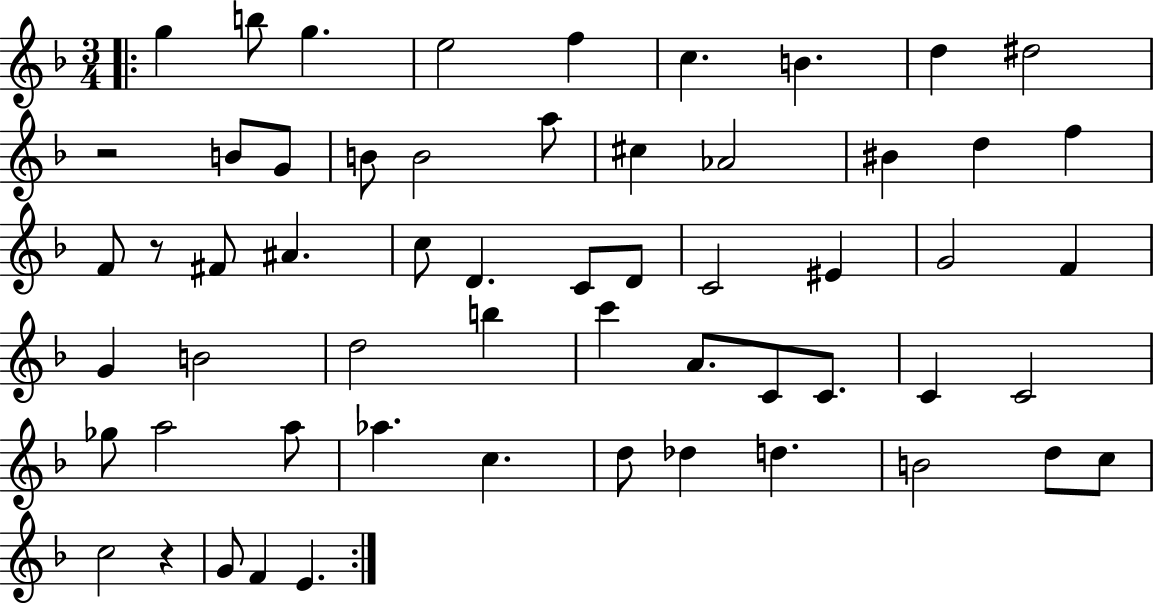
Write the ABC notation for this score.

X:1
T:
M:3/4
L:1/8
K:F
|: g2 =b g3 | e4 f2 | c3 =B3 | d2 ^d4 |
z4 =B G | =B =B4 a | ^c2 _A4 | ^B2 d2 f2 |
F z ^F ^A3 | c D3 C D | C4 ^E2 | G4 F2 |
G2 =B4 | d4 =b2 | c'2 A3/2 C C3/2 | C2 C4 |
_g a4 a | _a3 c3 | d _d2 =d3 | =B4 d c |
c4 z2 | G F2 E3 :|